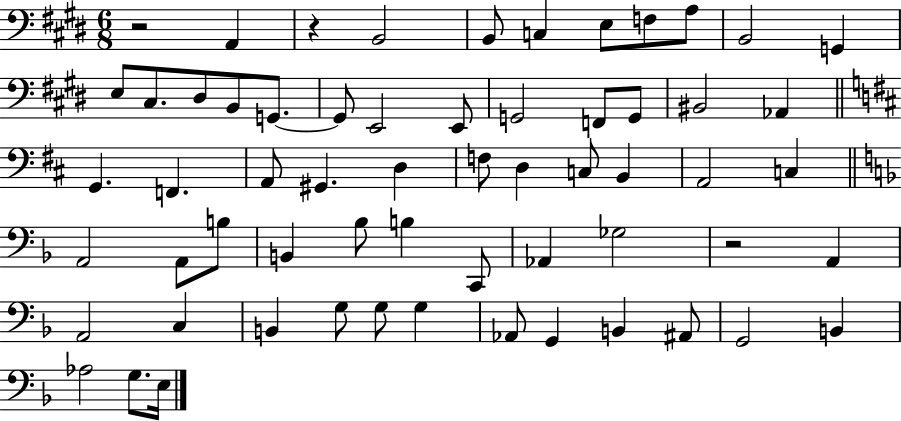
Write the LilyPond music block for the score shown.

{
  \clef bass
  \numericTimeSignature
  \time 6/8
  \key e \major
  r2 a,4 | r4 b,2 | b,8 c4 e8 f8 a8 | b,2 g,4 | \break e8 cis8. dis8 b,8 g,8.~ | g,8 e,2 e,8 | g,2 f,8 g,8 | bis,2 aes,4 | \break \bar "||" \break \key d \major g,4. f,4. | a,8 gis,4. d4 | f8 d4 c8 b,4 | a,2 c4 | \break \bar "||" \break \key d \minor a,2 a,8 b8 | b,4 bes8 b4 c,8 | aes,4 ges2 | r2 a,4 | \break a,2 c4 | b,4 g8 g8 g4 | aes,8 g,4 b,4 ais,8 | g,2 b,4 | \break aes2 g8. e16 | \bar "|."
}